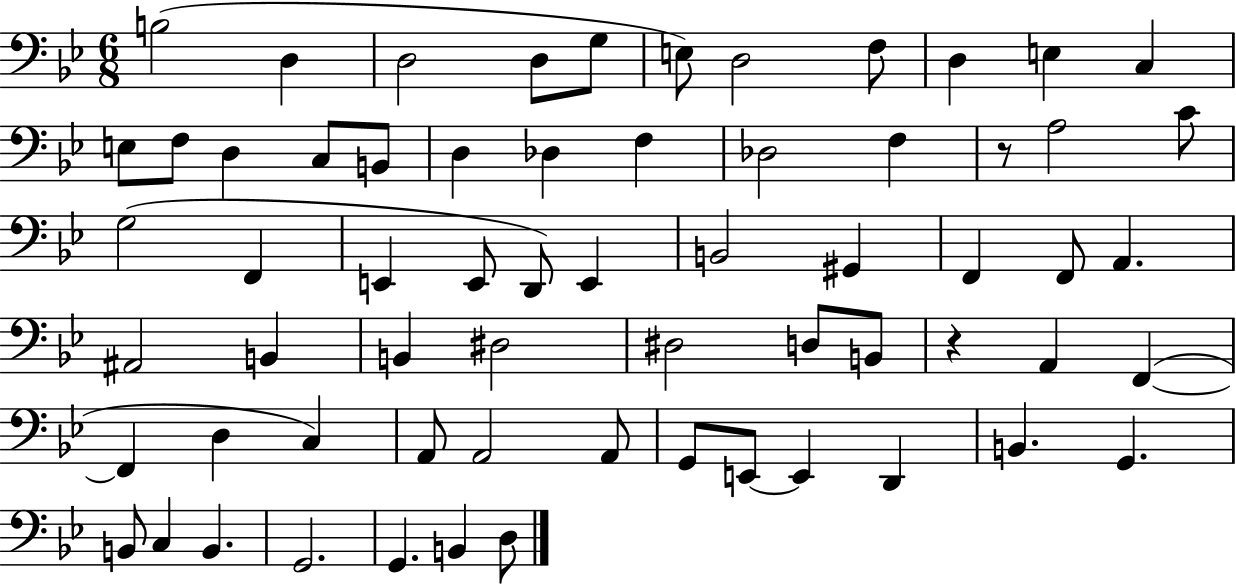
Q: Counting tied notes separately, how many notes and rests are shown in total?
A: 64